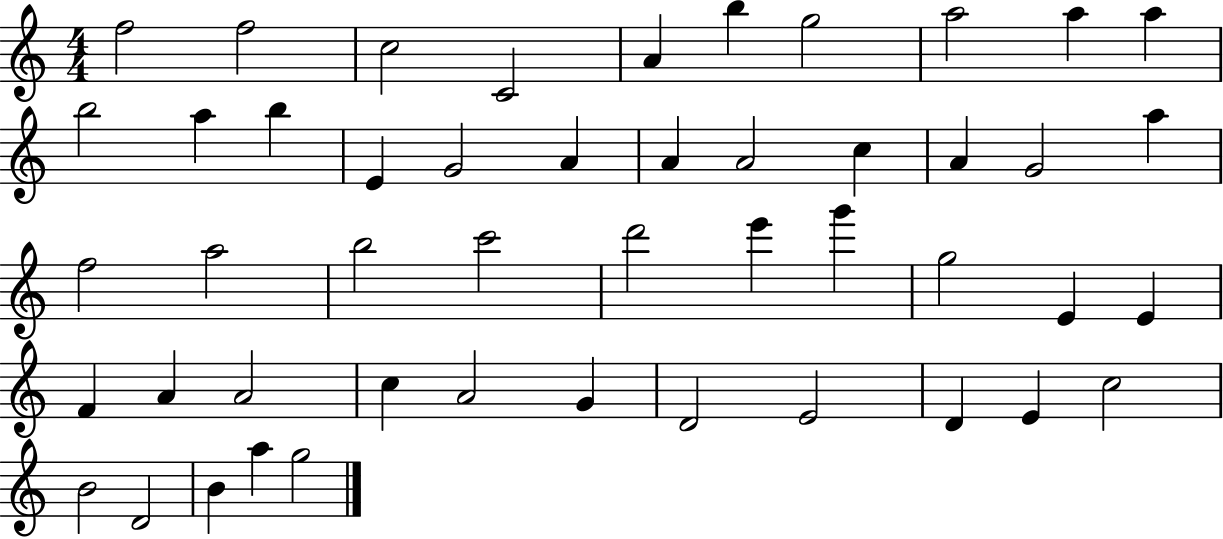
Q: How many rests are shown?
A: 0